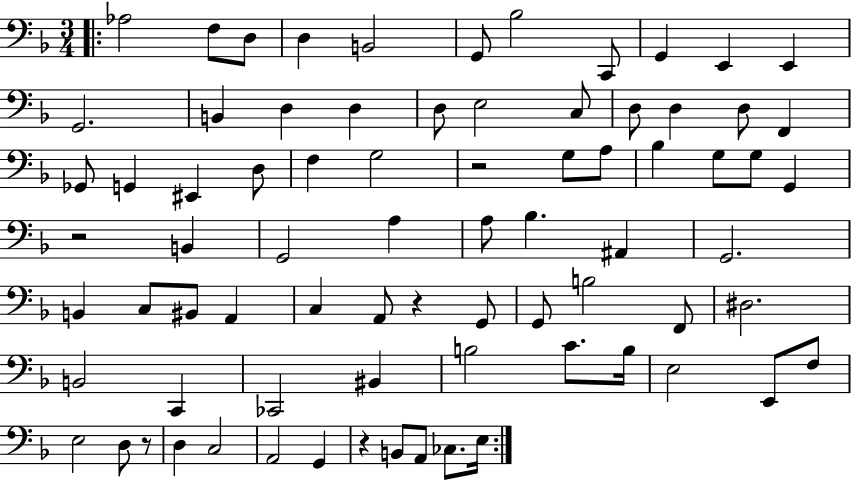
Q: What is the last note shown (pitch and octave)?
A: E3